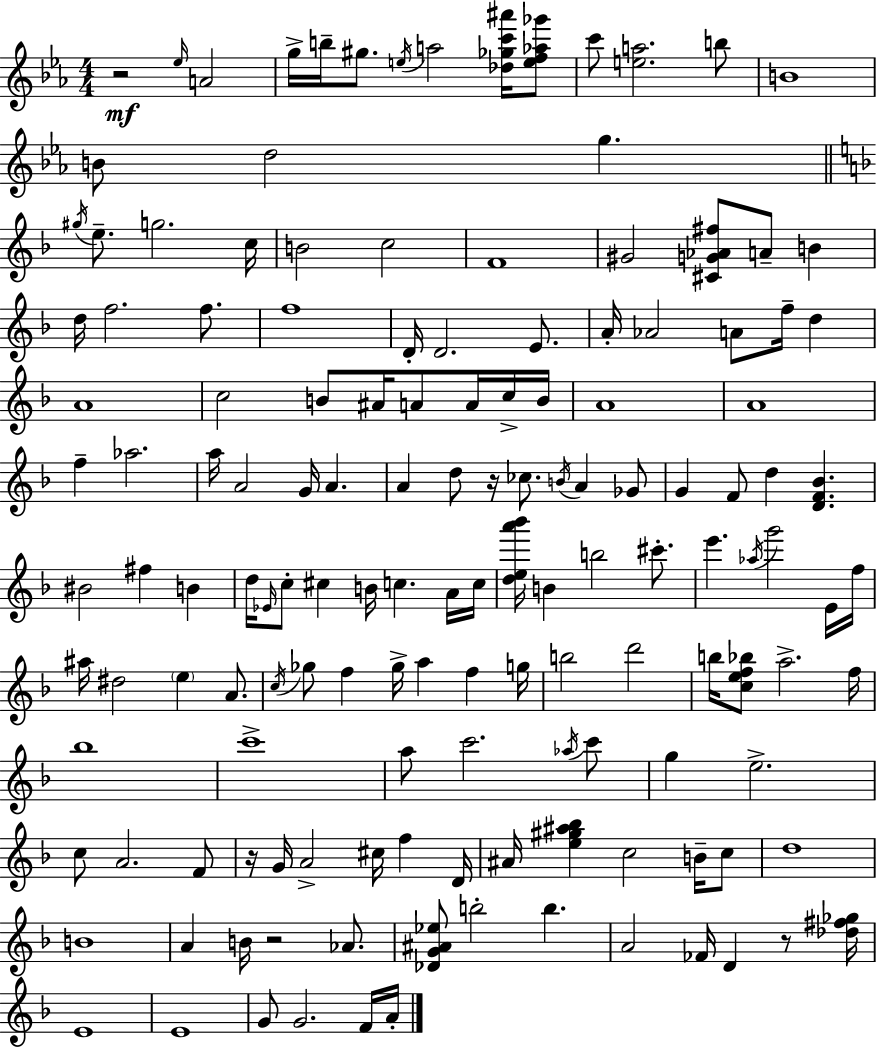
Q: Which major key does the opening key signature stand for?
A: Eb major